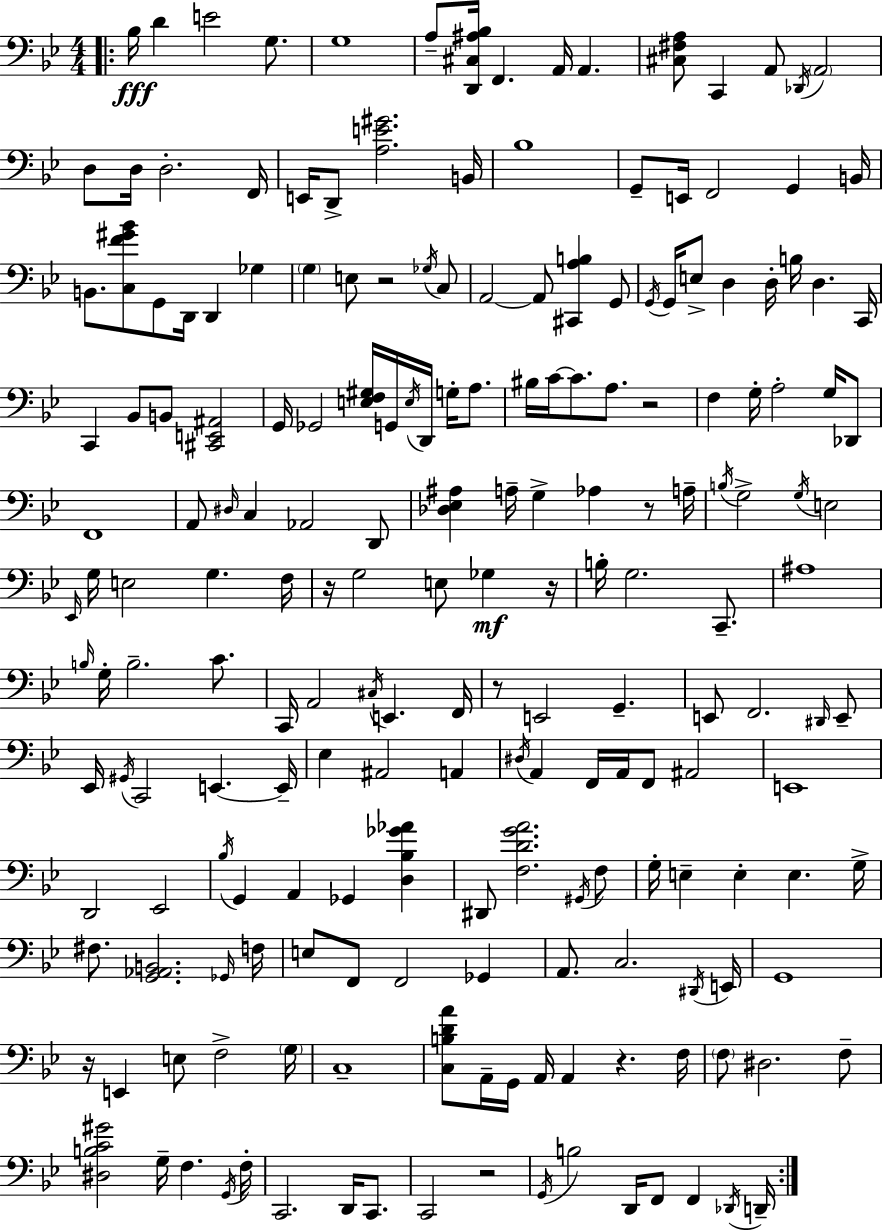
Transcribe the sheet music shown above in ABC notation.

X:1
T:
M:4/4
L:1/8
K:Bb clef=bass
|: !fff!B,/2 D2 =E4 G,3/2 | G,8 | !tenuto!A, [D,,^C,^A,B,]/2 F,,3 =A,,/2 =A,,3 | [^C,^F,A,] =C,,2 A,, {/_D,,/2} A,,4 |
D, D,/2 .D,6 F,,/2 | =E,,/2 !accent!D,, [A,=E^G]6 =B,,/2 | B,8 | !tenuto!G,, =E,,/2 F,,4 G,,2 =B,,/2 |
=B,,3/2 [C,F^G_B] =G,, D,,/2 D,,2 _G,2 | G,2 =E, z4 {/_G,/2} C, | A,,4- A,, [^C,,A,=B,]2 G,, | {/G,,/2} G,,/2 !accent!=E, D,2 .D,/2 =B,/2 D,3 C,,/2 |
C,,2 B,, =B,, [^C,,=E,,^A,,]4 | G,,/2 _G,,4 [=E,F,^G,]/2 =G,,/2 {/=E,/2} D,,/2 .=G,/2 A,3/2 | ^B,/2 C/2- C3/2 A,3/2 z4 | F,2 .G,/2 .A,4 G,/2 _D,, |
F,,8 | A,, {^D,/2} C,2 _A,,4 =D,, | [_D,E,^A,]2 !tenuto!=A,/2 !accent!G,2 _A,2 z !tenuto!=A,/2 | {/=B,/2} !accent!G,4 {/G,/2} =E,4 |
{E,,/2} G,/2 =E,4 G,3 F,/2 | z/2 G,4 =E, !mf!_G,2 z/2 | .=B,/2 G,6 !tenuto!C,,3/2 | ^A,8 |
{=B,/2} .G,/2 !tenuto!=B,6 C3/2 | C,,/2 A,,4 {/^C,/2} =E,,3 F,,/2 | z =E,,4 !tenuto!G,,3 | =E,, F,,6 {^D,,/2} !tenuto!=E,, |
E,,/2 {/^G,,/2} C,,4 =E,,3- !tenuto!=E,,/2 | E,2 ^A,,4 =A,,2 | {/^D,/2} A,,2 F,,/2 A,,/2 F,, ^A,,4 | =E,,8 |
D,,4 E,,4 | {/B,/2} G,,2 A,,2 _G,,2 [D,B,_G_A]2 | ^D,, [F,=DGA]6 {/^G,,/2} F, | .G,/2 !tenuto!=E,2 .=E,2 =E,3 !accent!G,/2 |
^F,3/2 [G,,_A,,=B,,]6 {_G,,/2} =F,/2 | =E, F,, F,,4 _G,,2 | A,,3/2 C,6 {/^D,,/2} =E,,/2 | G,,8 |
z/2 =E,,2 =E, !accent!F,4 G,/2 | !tenuto!C,8 | [C,=B,DA] !tenuto!A,,/2 G,,/2 A,,/2 A,,2 z3 F,/2 | F, ^D,6 !tenuto!F, |
[^D,=B,C^G]4 !tenuto!=G,/2 F,3 {/=G,,/2} .F,/2 | C,,6 D,,/2 C,,3/2 | C,,4 z4 | {/G,,/2} =B,4 D,,/2 F,, F,,2 {/_D,,/2} !tenuto!=D,,/2 :|